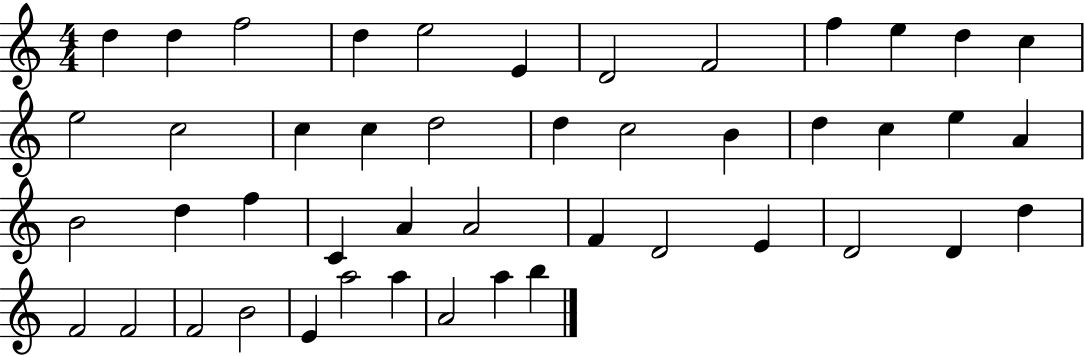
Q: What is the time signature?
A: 4/4